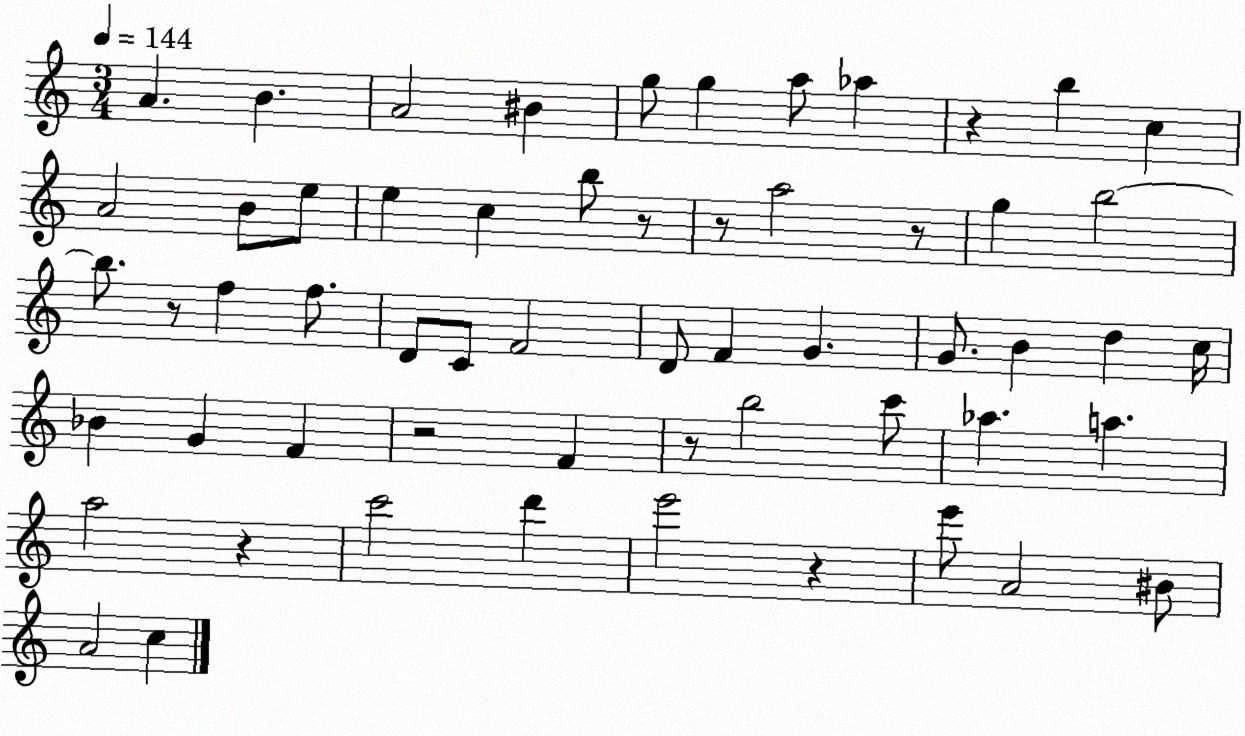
X:1
T:
M:3/4
L:1/8
Q:1/4=144
K:C
A3 B3 | A4 ^B2 | g g2 a _a2 | z2 b2 c2 |
A4 B e | e2 c2 b z | z a4 z | g2 b4- |
b3/2 z f2 f3/2 | D C F4 | D F2 G3 | G3/2 B2 d2 c/2 |
_B2 G2 F2 | z4 F2 | z b4 c' | _a3 =a3 |
a4 z2 | c'4 d'2 | e'4 z2 | e' A4 ^B |
A4 c2 |]